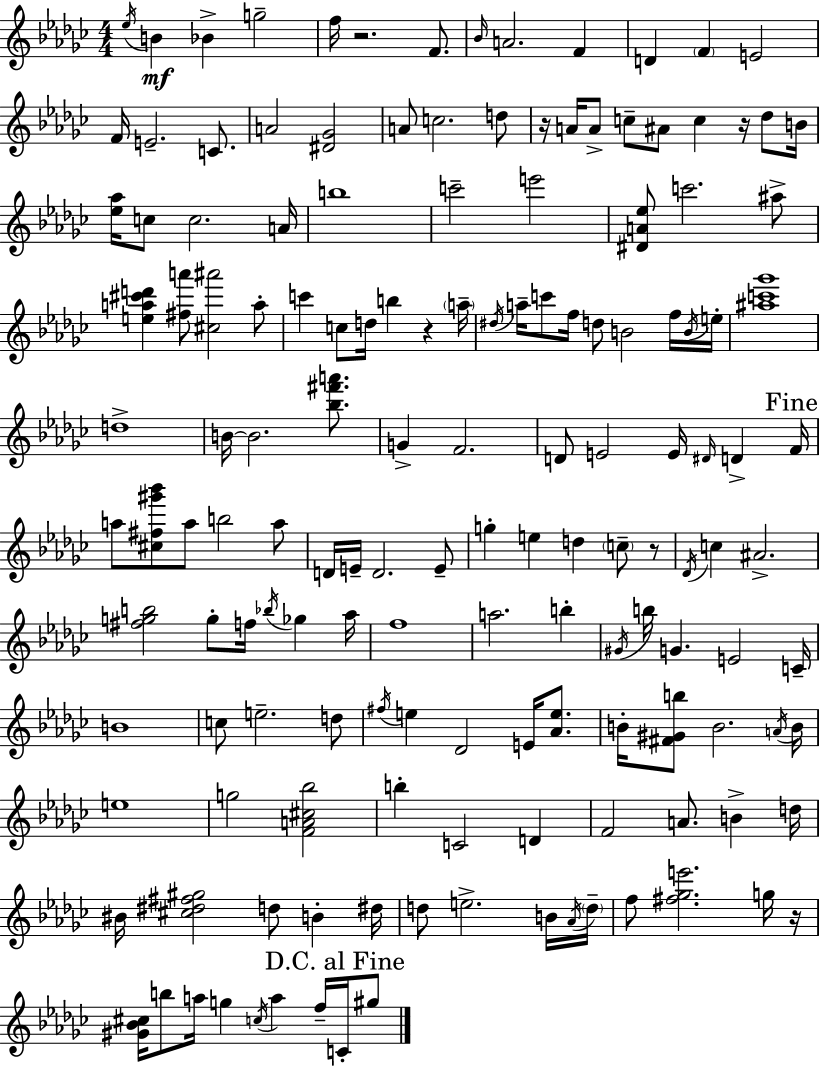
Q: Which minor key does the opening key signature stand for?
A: Eb minor